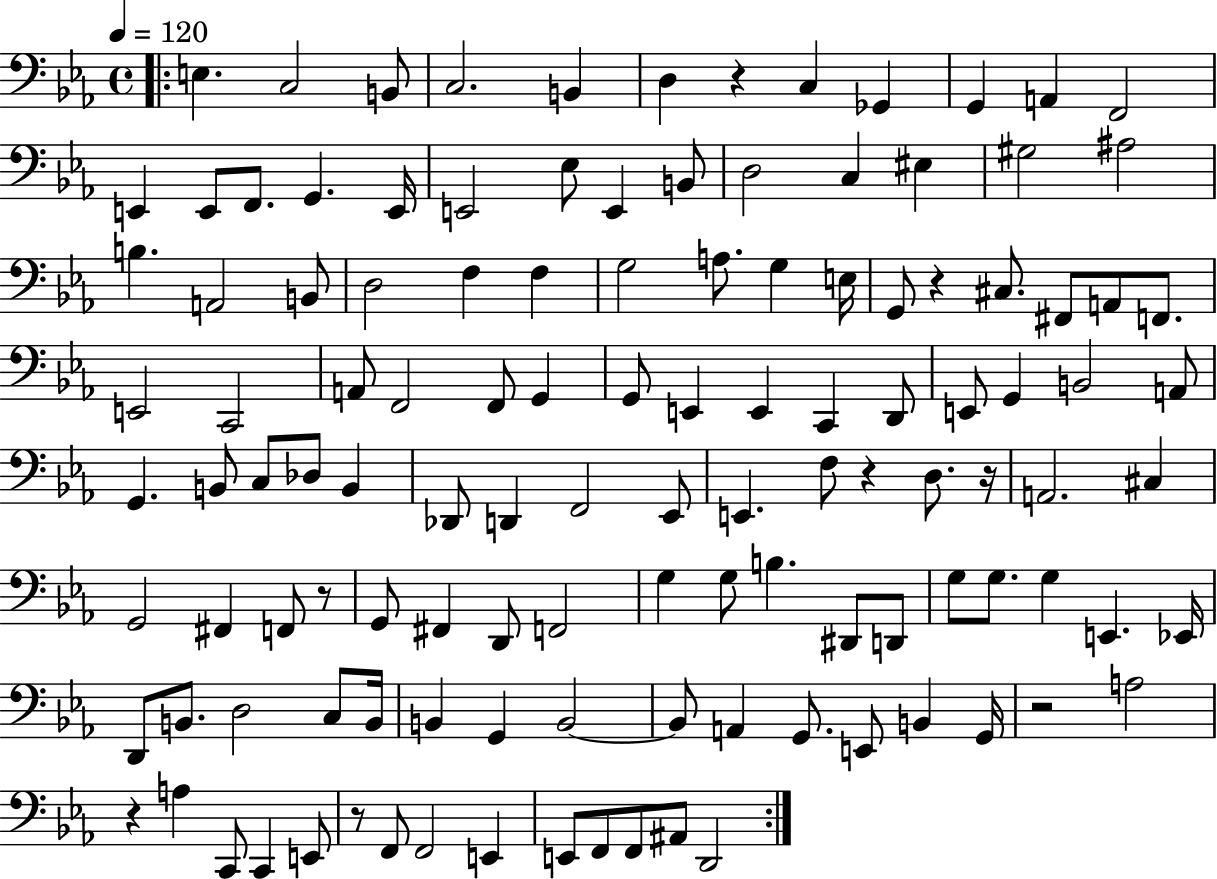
X:1
T:
M:C
L:1/8
Q:1/4=120
K:Eb clef=bass
|: =E,3 C,4 =B,, | C,6 =B,,2 | D,2 z2 C,2 _G,,2 | G,,2 =A,,2 F,,4 |
=E,,2 =E,, F,,3/2 G,,3 =E,,/2 | =E,,4 _E, =E,,2 =B,, | D,4 C,2 ^E,2 | ^G,4 ^A,4 |
=B,3 =A,,4 =B,, | D,4 F,2 F,2 | G,4 =A,3/2 G,2 =E,/2 | G,, z2 ^C,3/2 ^F,, =A,, =F,,3/2 |
=E,,4 C,,4 | =A,, F,,4 F,, G,,2 | G,, =E,,2 =E,,2 C,,2 D,, | =E,, G,,2 =B,,4 =A,, |
G,,3 =B,, C, _D, =B,,2 | _D,, =D,,2 F,,4 E,, | =E,,3 F, z2 D,3/2 z/2 | =A,,6 ^C,2 |
G,,4 ^F,,2 =F,, z | G,, ^F,,2 D,, =F,,4 | G,2 G, =B,3 ^D,, =D,, | G, G,3/2 G,2 =E,,3 _E,,/2 |
D,, =B,,3/2 D,4 C, =B,,/2 | =B,,2 G,,2 =B,,4- | =B,, =A,,2 G,,3/2 =E,, =B,,2 G,,/2 | z4 =A,4 |
z2 =A,2 C,, C,,2 =E,, | z F,, F,,4 =E,,2 | =E,, F,, F,, ^A,, D,,4 :|